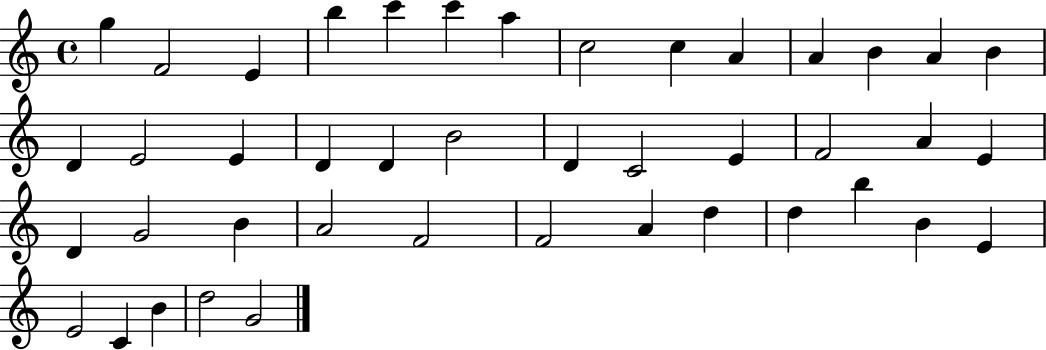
G5/q F4/h E4/q B5/q C6/q C6/q A5/q C5/h C5/q A4/q A4/q B4/q A4/q B4/q D4/q E4/h E4/q D4/q D4/q B4/h D4/q C4/h E4/q F4/h A4/q E4/q D4/q G4/h B4/q A4/h F4/h F4/h A4/q D5/q D5/q B5/q B4/q E4/q E4/h C4/q B4/q D5/h G4/h